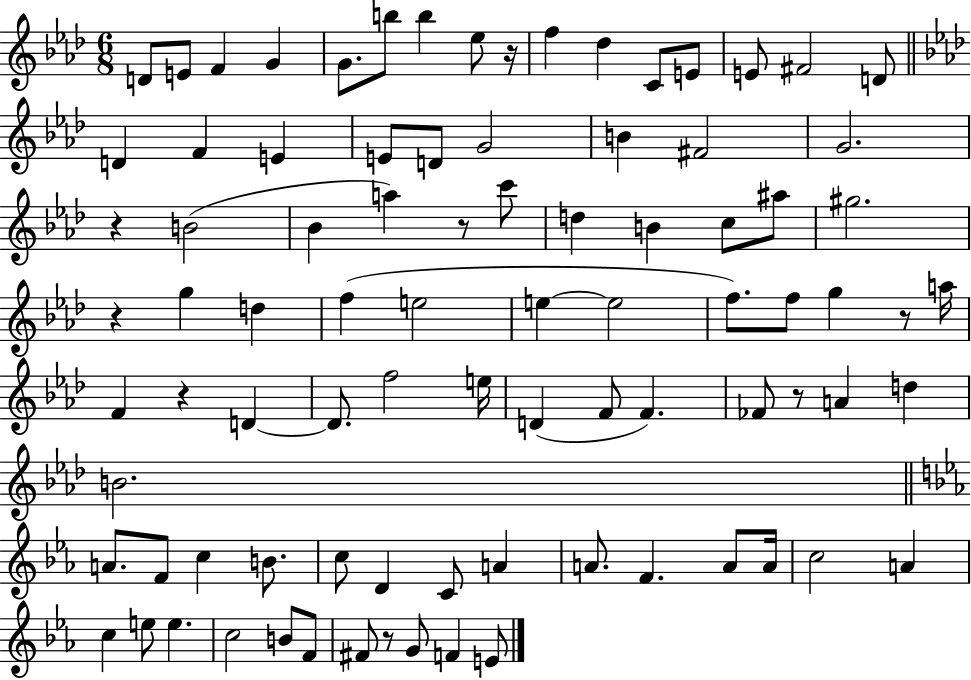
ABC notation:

X:1
T:
M:6/8
L:1/8
K:Ab
=D =E F2 G2 | G3/2 =b =b2 e z/2 | f2 d2 C =E | =E ^F4 =D ||
K:Fm
=D2 F2 =E2 | =E =D G4 | =B2 ^F4 | G6 |
z2 (=B4 | B2 =a2) z c' | =d2 =B2 c ^a | ^g6 |
z2 g2 =d2 | (f2 =e4 | =e2- =e4 | f3/2) f g2 z =a/2 |
F2 z2 =D2- | =D3/2 f4 =e/2 | (=D2 F F3) | _F z =A2 =d2 |
=B6 ||
K:Cm
=A3/2 F c2 =B3/2 | c D2 C =A2 | =A3/2 F3 =A =A/2 | c4 =A2 |
c2 =e =e3 | c4 =B F | ^F z G =F2 =E |]